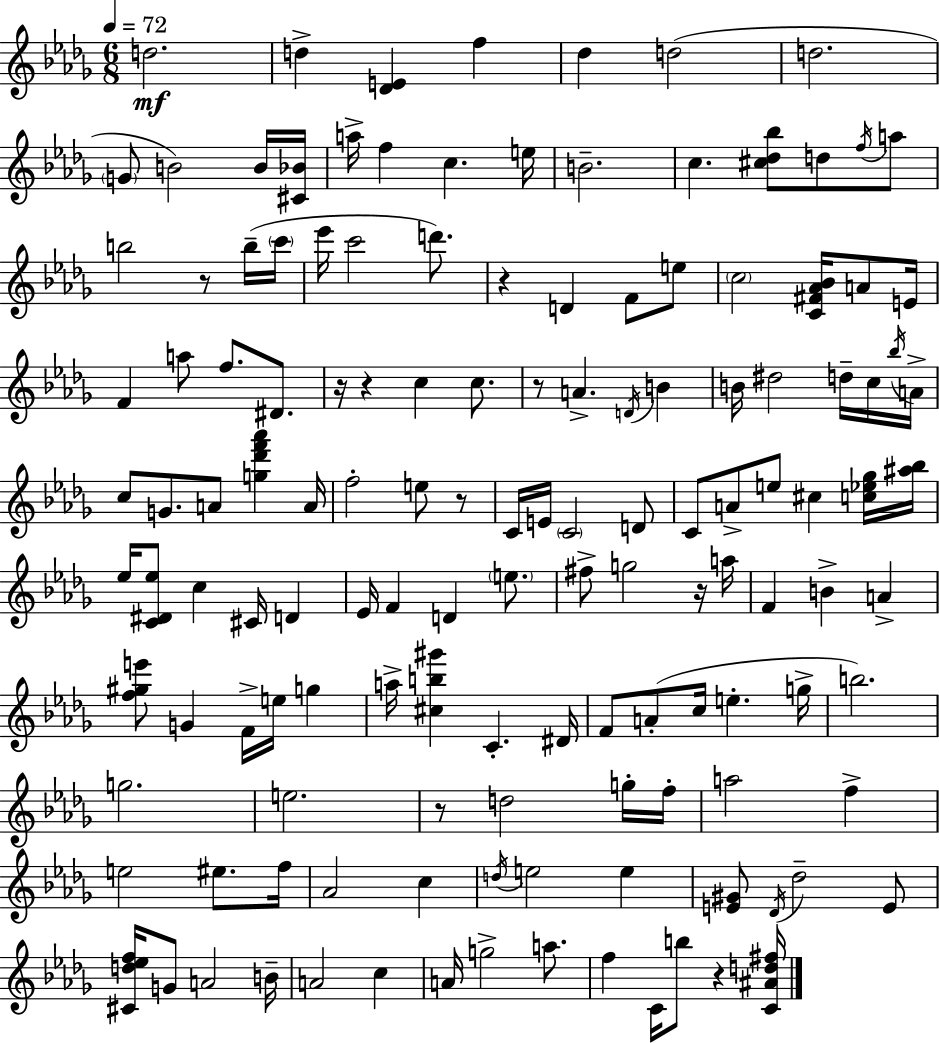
X:1
T:
M:6/8
L:1/8
Q:1/4=72
K:Bbm
!mf!=d6 | !accent!=d2 [_D=E]2 f2 | d2 (=d4 | =d6 |
=G =B4) =B/2 [^C_B]/2 | !accent!=a/2 f2 c3 =e/2 | !tenuto!=B6 | c3 [^cdb] =d {/f/2} =a |
=b4 z (!tenuto!=b/2 c'/2 | e'/2 c'4 =d'3/2) | z2 =D2 F =e | c4 [C^FAB]/2 =A =E/2 |
F2 =a f3/2 ^D3/2 | z/2 z2 c2 c3/2 | z !accent!=A3 {/=D/2} =B2 | =B/2 ^d4 !tenuto!=d/2 c/2 {/_b/2} !accent!=A/2 |
c =G3/2 =A [=gd'f'_a']2 =A/2 | .f4 =e z | C/2 =E/2 C4 =D | C !accent!=A =e ^c2 [=c_eg]/2 [^ab]/2 |
e/2 [C^De] c2 ^C/2 =D2 | E/2 F2 =D2 =e3/2 | !accent!^f =g4 z/2 =a/2 | F2 !accent!=B2 !accent!=A2 |
[f^g=e'] =G2 !accent!F/2 =e/2 =g2 | !accent!=a/2 [^c=b^g']2 .=C3 ^D/2 | F (.=A c/2 .=e3 !accent!=g/2 | =b6) |
=g6 | =e6 | z =d4 .=g/2 .f/2 | =a4 !accent!f2 |
=e4 ^e3/2 f/2 | A4 c2 | {/=d/2} =e4 =e2 | [=E^G] {/D/2} !tenuto!d4 =E |
[^C=def]/2 =G =A4 !tenuto!=B/2 | =A4 c2 | =A/2 !accent!=g4 =a3/2 | f2 C/2 =b z2 [C^A=d^f]/2 |]